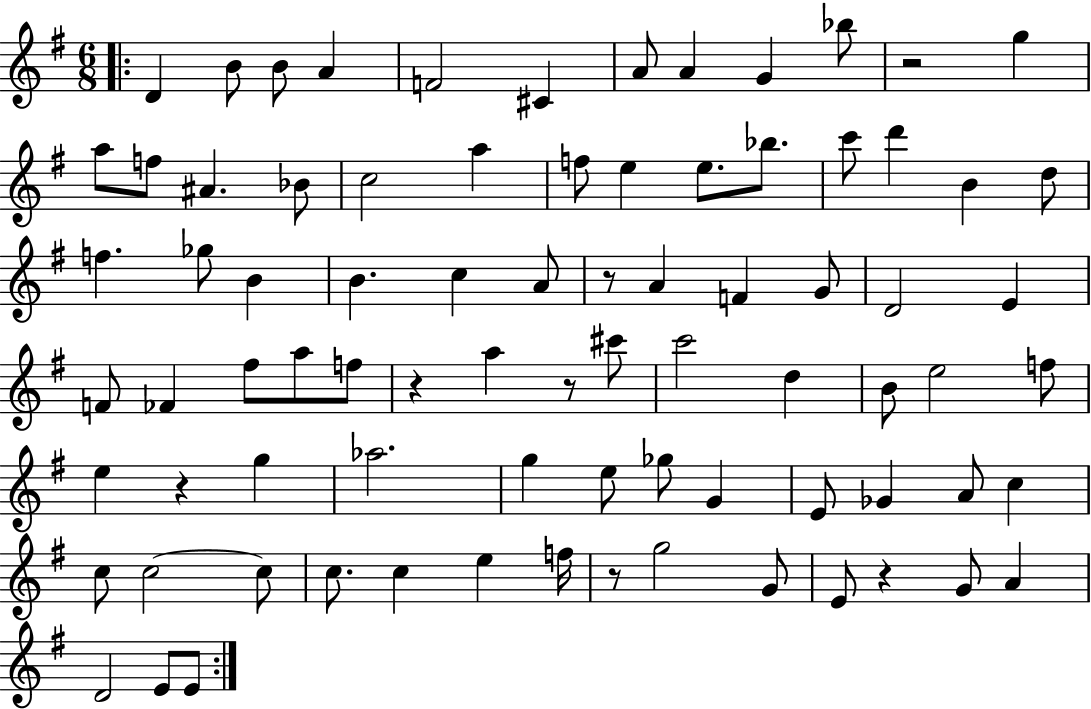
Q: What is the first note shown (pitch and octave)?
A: D4